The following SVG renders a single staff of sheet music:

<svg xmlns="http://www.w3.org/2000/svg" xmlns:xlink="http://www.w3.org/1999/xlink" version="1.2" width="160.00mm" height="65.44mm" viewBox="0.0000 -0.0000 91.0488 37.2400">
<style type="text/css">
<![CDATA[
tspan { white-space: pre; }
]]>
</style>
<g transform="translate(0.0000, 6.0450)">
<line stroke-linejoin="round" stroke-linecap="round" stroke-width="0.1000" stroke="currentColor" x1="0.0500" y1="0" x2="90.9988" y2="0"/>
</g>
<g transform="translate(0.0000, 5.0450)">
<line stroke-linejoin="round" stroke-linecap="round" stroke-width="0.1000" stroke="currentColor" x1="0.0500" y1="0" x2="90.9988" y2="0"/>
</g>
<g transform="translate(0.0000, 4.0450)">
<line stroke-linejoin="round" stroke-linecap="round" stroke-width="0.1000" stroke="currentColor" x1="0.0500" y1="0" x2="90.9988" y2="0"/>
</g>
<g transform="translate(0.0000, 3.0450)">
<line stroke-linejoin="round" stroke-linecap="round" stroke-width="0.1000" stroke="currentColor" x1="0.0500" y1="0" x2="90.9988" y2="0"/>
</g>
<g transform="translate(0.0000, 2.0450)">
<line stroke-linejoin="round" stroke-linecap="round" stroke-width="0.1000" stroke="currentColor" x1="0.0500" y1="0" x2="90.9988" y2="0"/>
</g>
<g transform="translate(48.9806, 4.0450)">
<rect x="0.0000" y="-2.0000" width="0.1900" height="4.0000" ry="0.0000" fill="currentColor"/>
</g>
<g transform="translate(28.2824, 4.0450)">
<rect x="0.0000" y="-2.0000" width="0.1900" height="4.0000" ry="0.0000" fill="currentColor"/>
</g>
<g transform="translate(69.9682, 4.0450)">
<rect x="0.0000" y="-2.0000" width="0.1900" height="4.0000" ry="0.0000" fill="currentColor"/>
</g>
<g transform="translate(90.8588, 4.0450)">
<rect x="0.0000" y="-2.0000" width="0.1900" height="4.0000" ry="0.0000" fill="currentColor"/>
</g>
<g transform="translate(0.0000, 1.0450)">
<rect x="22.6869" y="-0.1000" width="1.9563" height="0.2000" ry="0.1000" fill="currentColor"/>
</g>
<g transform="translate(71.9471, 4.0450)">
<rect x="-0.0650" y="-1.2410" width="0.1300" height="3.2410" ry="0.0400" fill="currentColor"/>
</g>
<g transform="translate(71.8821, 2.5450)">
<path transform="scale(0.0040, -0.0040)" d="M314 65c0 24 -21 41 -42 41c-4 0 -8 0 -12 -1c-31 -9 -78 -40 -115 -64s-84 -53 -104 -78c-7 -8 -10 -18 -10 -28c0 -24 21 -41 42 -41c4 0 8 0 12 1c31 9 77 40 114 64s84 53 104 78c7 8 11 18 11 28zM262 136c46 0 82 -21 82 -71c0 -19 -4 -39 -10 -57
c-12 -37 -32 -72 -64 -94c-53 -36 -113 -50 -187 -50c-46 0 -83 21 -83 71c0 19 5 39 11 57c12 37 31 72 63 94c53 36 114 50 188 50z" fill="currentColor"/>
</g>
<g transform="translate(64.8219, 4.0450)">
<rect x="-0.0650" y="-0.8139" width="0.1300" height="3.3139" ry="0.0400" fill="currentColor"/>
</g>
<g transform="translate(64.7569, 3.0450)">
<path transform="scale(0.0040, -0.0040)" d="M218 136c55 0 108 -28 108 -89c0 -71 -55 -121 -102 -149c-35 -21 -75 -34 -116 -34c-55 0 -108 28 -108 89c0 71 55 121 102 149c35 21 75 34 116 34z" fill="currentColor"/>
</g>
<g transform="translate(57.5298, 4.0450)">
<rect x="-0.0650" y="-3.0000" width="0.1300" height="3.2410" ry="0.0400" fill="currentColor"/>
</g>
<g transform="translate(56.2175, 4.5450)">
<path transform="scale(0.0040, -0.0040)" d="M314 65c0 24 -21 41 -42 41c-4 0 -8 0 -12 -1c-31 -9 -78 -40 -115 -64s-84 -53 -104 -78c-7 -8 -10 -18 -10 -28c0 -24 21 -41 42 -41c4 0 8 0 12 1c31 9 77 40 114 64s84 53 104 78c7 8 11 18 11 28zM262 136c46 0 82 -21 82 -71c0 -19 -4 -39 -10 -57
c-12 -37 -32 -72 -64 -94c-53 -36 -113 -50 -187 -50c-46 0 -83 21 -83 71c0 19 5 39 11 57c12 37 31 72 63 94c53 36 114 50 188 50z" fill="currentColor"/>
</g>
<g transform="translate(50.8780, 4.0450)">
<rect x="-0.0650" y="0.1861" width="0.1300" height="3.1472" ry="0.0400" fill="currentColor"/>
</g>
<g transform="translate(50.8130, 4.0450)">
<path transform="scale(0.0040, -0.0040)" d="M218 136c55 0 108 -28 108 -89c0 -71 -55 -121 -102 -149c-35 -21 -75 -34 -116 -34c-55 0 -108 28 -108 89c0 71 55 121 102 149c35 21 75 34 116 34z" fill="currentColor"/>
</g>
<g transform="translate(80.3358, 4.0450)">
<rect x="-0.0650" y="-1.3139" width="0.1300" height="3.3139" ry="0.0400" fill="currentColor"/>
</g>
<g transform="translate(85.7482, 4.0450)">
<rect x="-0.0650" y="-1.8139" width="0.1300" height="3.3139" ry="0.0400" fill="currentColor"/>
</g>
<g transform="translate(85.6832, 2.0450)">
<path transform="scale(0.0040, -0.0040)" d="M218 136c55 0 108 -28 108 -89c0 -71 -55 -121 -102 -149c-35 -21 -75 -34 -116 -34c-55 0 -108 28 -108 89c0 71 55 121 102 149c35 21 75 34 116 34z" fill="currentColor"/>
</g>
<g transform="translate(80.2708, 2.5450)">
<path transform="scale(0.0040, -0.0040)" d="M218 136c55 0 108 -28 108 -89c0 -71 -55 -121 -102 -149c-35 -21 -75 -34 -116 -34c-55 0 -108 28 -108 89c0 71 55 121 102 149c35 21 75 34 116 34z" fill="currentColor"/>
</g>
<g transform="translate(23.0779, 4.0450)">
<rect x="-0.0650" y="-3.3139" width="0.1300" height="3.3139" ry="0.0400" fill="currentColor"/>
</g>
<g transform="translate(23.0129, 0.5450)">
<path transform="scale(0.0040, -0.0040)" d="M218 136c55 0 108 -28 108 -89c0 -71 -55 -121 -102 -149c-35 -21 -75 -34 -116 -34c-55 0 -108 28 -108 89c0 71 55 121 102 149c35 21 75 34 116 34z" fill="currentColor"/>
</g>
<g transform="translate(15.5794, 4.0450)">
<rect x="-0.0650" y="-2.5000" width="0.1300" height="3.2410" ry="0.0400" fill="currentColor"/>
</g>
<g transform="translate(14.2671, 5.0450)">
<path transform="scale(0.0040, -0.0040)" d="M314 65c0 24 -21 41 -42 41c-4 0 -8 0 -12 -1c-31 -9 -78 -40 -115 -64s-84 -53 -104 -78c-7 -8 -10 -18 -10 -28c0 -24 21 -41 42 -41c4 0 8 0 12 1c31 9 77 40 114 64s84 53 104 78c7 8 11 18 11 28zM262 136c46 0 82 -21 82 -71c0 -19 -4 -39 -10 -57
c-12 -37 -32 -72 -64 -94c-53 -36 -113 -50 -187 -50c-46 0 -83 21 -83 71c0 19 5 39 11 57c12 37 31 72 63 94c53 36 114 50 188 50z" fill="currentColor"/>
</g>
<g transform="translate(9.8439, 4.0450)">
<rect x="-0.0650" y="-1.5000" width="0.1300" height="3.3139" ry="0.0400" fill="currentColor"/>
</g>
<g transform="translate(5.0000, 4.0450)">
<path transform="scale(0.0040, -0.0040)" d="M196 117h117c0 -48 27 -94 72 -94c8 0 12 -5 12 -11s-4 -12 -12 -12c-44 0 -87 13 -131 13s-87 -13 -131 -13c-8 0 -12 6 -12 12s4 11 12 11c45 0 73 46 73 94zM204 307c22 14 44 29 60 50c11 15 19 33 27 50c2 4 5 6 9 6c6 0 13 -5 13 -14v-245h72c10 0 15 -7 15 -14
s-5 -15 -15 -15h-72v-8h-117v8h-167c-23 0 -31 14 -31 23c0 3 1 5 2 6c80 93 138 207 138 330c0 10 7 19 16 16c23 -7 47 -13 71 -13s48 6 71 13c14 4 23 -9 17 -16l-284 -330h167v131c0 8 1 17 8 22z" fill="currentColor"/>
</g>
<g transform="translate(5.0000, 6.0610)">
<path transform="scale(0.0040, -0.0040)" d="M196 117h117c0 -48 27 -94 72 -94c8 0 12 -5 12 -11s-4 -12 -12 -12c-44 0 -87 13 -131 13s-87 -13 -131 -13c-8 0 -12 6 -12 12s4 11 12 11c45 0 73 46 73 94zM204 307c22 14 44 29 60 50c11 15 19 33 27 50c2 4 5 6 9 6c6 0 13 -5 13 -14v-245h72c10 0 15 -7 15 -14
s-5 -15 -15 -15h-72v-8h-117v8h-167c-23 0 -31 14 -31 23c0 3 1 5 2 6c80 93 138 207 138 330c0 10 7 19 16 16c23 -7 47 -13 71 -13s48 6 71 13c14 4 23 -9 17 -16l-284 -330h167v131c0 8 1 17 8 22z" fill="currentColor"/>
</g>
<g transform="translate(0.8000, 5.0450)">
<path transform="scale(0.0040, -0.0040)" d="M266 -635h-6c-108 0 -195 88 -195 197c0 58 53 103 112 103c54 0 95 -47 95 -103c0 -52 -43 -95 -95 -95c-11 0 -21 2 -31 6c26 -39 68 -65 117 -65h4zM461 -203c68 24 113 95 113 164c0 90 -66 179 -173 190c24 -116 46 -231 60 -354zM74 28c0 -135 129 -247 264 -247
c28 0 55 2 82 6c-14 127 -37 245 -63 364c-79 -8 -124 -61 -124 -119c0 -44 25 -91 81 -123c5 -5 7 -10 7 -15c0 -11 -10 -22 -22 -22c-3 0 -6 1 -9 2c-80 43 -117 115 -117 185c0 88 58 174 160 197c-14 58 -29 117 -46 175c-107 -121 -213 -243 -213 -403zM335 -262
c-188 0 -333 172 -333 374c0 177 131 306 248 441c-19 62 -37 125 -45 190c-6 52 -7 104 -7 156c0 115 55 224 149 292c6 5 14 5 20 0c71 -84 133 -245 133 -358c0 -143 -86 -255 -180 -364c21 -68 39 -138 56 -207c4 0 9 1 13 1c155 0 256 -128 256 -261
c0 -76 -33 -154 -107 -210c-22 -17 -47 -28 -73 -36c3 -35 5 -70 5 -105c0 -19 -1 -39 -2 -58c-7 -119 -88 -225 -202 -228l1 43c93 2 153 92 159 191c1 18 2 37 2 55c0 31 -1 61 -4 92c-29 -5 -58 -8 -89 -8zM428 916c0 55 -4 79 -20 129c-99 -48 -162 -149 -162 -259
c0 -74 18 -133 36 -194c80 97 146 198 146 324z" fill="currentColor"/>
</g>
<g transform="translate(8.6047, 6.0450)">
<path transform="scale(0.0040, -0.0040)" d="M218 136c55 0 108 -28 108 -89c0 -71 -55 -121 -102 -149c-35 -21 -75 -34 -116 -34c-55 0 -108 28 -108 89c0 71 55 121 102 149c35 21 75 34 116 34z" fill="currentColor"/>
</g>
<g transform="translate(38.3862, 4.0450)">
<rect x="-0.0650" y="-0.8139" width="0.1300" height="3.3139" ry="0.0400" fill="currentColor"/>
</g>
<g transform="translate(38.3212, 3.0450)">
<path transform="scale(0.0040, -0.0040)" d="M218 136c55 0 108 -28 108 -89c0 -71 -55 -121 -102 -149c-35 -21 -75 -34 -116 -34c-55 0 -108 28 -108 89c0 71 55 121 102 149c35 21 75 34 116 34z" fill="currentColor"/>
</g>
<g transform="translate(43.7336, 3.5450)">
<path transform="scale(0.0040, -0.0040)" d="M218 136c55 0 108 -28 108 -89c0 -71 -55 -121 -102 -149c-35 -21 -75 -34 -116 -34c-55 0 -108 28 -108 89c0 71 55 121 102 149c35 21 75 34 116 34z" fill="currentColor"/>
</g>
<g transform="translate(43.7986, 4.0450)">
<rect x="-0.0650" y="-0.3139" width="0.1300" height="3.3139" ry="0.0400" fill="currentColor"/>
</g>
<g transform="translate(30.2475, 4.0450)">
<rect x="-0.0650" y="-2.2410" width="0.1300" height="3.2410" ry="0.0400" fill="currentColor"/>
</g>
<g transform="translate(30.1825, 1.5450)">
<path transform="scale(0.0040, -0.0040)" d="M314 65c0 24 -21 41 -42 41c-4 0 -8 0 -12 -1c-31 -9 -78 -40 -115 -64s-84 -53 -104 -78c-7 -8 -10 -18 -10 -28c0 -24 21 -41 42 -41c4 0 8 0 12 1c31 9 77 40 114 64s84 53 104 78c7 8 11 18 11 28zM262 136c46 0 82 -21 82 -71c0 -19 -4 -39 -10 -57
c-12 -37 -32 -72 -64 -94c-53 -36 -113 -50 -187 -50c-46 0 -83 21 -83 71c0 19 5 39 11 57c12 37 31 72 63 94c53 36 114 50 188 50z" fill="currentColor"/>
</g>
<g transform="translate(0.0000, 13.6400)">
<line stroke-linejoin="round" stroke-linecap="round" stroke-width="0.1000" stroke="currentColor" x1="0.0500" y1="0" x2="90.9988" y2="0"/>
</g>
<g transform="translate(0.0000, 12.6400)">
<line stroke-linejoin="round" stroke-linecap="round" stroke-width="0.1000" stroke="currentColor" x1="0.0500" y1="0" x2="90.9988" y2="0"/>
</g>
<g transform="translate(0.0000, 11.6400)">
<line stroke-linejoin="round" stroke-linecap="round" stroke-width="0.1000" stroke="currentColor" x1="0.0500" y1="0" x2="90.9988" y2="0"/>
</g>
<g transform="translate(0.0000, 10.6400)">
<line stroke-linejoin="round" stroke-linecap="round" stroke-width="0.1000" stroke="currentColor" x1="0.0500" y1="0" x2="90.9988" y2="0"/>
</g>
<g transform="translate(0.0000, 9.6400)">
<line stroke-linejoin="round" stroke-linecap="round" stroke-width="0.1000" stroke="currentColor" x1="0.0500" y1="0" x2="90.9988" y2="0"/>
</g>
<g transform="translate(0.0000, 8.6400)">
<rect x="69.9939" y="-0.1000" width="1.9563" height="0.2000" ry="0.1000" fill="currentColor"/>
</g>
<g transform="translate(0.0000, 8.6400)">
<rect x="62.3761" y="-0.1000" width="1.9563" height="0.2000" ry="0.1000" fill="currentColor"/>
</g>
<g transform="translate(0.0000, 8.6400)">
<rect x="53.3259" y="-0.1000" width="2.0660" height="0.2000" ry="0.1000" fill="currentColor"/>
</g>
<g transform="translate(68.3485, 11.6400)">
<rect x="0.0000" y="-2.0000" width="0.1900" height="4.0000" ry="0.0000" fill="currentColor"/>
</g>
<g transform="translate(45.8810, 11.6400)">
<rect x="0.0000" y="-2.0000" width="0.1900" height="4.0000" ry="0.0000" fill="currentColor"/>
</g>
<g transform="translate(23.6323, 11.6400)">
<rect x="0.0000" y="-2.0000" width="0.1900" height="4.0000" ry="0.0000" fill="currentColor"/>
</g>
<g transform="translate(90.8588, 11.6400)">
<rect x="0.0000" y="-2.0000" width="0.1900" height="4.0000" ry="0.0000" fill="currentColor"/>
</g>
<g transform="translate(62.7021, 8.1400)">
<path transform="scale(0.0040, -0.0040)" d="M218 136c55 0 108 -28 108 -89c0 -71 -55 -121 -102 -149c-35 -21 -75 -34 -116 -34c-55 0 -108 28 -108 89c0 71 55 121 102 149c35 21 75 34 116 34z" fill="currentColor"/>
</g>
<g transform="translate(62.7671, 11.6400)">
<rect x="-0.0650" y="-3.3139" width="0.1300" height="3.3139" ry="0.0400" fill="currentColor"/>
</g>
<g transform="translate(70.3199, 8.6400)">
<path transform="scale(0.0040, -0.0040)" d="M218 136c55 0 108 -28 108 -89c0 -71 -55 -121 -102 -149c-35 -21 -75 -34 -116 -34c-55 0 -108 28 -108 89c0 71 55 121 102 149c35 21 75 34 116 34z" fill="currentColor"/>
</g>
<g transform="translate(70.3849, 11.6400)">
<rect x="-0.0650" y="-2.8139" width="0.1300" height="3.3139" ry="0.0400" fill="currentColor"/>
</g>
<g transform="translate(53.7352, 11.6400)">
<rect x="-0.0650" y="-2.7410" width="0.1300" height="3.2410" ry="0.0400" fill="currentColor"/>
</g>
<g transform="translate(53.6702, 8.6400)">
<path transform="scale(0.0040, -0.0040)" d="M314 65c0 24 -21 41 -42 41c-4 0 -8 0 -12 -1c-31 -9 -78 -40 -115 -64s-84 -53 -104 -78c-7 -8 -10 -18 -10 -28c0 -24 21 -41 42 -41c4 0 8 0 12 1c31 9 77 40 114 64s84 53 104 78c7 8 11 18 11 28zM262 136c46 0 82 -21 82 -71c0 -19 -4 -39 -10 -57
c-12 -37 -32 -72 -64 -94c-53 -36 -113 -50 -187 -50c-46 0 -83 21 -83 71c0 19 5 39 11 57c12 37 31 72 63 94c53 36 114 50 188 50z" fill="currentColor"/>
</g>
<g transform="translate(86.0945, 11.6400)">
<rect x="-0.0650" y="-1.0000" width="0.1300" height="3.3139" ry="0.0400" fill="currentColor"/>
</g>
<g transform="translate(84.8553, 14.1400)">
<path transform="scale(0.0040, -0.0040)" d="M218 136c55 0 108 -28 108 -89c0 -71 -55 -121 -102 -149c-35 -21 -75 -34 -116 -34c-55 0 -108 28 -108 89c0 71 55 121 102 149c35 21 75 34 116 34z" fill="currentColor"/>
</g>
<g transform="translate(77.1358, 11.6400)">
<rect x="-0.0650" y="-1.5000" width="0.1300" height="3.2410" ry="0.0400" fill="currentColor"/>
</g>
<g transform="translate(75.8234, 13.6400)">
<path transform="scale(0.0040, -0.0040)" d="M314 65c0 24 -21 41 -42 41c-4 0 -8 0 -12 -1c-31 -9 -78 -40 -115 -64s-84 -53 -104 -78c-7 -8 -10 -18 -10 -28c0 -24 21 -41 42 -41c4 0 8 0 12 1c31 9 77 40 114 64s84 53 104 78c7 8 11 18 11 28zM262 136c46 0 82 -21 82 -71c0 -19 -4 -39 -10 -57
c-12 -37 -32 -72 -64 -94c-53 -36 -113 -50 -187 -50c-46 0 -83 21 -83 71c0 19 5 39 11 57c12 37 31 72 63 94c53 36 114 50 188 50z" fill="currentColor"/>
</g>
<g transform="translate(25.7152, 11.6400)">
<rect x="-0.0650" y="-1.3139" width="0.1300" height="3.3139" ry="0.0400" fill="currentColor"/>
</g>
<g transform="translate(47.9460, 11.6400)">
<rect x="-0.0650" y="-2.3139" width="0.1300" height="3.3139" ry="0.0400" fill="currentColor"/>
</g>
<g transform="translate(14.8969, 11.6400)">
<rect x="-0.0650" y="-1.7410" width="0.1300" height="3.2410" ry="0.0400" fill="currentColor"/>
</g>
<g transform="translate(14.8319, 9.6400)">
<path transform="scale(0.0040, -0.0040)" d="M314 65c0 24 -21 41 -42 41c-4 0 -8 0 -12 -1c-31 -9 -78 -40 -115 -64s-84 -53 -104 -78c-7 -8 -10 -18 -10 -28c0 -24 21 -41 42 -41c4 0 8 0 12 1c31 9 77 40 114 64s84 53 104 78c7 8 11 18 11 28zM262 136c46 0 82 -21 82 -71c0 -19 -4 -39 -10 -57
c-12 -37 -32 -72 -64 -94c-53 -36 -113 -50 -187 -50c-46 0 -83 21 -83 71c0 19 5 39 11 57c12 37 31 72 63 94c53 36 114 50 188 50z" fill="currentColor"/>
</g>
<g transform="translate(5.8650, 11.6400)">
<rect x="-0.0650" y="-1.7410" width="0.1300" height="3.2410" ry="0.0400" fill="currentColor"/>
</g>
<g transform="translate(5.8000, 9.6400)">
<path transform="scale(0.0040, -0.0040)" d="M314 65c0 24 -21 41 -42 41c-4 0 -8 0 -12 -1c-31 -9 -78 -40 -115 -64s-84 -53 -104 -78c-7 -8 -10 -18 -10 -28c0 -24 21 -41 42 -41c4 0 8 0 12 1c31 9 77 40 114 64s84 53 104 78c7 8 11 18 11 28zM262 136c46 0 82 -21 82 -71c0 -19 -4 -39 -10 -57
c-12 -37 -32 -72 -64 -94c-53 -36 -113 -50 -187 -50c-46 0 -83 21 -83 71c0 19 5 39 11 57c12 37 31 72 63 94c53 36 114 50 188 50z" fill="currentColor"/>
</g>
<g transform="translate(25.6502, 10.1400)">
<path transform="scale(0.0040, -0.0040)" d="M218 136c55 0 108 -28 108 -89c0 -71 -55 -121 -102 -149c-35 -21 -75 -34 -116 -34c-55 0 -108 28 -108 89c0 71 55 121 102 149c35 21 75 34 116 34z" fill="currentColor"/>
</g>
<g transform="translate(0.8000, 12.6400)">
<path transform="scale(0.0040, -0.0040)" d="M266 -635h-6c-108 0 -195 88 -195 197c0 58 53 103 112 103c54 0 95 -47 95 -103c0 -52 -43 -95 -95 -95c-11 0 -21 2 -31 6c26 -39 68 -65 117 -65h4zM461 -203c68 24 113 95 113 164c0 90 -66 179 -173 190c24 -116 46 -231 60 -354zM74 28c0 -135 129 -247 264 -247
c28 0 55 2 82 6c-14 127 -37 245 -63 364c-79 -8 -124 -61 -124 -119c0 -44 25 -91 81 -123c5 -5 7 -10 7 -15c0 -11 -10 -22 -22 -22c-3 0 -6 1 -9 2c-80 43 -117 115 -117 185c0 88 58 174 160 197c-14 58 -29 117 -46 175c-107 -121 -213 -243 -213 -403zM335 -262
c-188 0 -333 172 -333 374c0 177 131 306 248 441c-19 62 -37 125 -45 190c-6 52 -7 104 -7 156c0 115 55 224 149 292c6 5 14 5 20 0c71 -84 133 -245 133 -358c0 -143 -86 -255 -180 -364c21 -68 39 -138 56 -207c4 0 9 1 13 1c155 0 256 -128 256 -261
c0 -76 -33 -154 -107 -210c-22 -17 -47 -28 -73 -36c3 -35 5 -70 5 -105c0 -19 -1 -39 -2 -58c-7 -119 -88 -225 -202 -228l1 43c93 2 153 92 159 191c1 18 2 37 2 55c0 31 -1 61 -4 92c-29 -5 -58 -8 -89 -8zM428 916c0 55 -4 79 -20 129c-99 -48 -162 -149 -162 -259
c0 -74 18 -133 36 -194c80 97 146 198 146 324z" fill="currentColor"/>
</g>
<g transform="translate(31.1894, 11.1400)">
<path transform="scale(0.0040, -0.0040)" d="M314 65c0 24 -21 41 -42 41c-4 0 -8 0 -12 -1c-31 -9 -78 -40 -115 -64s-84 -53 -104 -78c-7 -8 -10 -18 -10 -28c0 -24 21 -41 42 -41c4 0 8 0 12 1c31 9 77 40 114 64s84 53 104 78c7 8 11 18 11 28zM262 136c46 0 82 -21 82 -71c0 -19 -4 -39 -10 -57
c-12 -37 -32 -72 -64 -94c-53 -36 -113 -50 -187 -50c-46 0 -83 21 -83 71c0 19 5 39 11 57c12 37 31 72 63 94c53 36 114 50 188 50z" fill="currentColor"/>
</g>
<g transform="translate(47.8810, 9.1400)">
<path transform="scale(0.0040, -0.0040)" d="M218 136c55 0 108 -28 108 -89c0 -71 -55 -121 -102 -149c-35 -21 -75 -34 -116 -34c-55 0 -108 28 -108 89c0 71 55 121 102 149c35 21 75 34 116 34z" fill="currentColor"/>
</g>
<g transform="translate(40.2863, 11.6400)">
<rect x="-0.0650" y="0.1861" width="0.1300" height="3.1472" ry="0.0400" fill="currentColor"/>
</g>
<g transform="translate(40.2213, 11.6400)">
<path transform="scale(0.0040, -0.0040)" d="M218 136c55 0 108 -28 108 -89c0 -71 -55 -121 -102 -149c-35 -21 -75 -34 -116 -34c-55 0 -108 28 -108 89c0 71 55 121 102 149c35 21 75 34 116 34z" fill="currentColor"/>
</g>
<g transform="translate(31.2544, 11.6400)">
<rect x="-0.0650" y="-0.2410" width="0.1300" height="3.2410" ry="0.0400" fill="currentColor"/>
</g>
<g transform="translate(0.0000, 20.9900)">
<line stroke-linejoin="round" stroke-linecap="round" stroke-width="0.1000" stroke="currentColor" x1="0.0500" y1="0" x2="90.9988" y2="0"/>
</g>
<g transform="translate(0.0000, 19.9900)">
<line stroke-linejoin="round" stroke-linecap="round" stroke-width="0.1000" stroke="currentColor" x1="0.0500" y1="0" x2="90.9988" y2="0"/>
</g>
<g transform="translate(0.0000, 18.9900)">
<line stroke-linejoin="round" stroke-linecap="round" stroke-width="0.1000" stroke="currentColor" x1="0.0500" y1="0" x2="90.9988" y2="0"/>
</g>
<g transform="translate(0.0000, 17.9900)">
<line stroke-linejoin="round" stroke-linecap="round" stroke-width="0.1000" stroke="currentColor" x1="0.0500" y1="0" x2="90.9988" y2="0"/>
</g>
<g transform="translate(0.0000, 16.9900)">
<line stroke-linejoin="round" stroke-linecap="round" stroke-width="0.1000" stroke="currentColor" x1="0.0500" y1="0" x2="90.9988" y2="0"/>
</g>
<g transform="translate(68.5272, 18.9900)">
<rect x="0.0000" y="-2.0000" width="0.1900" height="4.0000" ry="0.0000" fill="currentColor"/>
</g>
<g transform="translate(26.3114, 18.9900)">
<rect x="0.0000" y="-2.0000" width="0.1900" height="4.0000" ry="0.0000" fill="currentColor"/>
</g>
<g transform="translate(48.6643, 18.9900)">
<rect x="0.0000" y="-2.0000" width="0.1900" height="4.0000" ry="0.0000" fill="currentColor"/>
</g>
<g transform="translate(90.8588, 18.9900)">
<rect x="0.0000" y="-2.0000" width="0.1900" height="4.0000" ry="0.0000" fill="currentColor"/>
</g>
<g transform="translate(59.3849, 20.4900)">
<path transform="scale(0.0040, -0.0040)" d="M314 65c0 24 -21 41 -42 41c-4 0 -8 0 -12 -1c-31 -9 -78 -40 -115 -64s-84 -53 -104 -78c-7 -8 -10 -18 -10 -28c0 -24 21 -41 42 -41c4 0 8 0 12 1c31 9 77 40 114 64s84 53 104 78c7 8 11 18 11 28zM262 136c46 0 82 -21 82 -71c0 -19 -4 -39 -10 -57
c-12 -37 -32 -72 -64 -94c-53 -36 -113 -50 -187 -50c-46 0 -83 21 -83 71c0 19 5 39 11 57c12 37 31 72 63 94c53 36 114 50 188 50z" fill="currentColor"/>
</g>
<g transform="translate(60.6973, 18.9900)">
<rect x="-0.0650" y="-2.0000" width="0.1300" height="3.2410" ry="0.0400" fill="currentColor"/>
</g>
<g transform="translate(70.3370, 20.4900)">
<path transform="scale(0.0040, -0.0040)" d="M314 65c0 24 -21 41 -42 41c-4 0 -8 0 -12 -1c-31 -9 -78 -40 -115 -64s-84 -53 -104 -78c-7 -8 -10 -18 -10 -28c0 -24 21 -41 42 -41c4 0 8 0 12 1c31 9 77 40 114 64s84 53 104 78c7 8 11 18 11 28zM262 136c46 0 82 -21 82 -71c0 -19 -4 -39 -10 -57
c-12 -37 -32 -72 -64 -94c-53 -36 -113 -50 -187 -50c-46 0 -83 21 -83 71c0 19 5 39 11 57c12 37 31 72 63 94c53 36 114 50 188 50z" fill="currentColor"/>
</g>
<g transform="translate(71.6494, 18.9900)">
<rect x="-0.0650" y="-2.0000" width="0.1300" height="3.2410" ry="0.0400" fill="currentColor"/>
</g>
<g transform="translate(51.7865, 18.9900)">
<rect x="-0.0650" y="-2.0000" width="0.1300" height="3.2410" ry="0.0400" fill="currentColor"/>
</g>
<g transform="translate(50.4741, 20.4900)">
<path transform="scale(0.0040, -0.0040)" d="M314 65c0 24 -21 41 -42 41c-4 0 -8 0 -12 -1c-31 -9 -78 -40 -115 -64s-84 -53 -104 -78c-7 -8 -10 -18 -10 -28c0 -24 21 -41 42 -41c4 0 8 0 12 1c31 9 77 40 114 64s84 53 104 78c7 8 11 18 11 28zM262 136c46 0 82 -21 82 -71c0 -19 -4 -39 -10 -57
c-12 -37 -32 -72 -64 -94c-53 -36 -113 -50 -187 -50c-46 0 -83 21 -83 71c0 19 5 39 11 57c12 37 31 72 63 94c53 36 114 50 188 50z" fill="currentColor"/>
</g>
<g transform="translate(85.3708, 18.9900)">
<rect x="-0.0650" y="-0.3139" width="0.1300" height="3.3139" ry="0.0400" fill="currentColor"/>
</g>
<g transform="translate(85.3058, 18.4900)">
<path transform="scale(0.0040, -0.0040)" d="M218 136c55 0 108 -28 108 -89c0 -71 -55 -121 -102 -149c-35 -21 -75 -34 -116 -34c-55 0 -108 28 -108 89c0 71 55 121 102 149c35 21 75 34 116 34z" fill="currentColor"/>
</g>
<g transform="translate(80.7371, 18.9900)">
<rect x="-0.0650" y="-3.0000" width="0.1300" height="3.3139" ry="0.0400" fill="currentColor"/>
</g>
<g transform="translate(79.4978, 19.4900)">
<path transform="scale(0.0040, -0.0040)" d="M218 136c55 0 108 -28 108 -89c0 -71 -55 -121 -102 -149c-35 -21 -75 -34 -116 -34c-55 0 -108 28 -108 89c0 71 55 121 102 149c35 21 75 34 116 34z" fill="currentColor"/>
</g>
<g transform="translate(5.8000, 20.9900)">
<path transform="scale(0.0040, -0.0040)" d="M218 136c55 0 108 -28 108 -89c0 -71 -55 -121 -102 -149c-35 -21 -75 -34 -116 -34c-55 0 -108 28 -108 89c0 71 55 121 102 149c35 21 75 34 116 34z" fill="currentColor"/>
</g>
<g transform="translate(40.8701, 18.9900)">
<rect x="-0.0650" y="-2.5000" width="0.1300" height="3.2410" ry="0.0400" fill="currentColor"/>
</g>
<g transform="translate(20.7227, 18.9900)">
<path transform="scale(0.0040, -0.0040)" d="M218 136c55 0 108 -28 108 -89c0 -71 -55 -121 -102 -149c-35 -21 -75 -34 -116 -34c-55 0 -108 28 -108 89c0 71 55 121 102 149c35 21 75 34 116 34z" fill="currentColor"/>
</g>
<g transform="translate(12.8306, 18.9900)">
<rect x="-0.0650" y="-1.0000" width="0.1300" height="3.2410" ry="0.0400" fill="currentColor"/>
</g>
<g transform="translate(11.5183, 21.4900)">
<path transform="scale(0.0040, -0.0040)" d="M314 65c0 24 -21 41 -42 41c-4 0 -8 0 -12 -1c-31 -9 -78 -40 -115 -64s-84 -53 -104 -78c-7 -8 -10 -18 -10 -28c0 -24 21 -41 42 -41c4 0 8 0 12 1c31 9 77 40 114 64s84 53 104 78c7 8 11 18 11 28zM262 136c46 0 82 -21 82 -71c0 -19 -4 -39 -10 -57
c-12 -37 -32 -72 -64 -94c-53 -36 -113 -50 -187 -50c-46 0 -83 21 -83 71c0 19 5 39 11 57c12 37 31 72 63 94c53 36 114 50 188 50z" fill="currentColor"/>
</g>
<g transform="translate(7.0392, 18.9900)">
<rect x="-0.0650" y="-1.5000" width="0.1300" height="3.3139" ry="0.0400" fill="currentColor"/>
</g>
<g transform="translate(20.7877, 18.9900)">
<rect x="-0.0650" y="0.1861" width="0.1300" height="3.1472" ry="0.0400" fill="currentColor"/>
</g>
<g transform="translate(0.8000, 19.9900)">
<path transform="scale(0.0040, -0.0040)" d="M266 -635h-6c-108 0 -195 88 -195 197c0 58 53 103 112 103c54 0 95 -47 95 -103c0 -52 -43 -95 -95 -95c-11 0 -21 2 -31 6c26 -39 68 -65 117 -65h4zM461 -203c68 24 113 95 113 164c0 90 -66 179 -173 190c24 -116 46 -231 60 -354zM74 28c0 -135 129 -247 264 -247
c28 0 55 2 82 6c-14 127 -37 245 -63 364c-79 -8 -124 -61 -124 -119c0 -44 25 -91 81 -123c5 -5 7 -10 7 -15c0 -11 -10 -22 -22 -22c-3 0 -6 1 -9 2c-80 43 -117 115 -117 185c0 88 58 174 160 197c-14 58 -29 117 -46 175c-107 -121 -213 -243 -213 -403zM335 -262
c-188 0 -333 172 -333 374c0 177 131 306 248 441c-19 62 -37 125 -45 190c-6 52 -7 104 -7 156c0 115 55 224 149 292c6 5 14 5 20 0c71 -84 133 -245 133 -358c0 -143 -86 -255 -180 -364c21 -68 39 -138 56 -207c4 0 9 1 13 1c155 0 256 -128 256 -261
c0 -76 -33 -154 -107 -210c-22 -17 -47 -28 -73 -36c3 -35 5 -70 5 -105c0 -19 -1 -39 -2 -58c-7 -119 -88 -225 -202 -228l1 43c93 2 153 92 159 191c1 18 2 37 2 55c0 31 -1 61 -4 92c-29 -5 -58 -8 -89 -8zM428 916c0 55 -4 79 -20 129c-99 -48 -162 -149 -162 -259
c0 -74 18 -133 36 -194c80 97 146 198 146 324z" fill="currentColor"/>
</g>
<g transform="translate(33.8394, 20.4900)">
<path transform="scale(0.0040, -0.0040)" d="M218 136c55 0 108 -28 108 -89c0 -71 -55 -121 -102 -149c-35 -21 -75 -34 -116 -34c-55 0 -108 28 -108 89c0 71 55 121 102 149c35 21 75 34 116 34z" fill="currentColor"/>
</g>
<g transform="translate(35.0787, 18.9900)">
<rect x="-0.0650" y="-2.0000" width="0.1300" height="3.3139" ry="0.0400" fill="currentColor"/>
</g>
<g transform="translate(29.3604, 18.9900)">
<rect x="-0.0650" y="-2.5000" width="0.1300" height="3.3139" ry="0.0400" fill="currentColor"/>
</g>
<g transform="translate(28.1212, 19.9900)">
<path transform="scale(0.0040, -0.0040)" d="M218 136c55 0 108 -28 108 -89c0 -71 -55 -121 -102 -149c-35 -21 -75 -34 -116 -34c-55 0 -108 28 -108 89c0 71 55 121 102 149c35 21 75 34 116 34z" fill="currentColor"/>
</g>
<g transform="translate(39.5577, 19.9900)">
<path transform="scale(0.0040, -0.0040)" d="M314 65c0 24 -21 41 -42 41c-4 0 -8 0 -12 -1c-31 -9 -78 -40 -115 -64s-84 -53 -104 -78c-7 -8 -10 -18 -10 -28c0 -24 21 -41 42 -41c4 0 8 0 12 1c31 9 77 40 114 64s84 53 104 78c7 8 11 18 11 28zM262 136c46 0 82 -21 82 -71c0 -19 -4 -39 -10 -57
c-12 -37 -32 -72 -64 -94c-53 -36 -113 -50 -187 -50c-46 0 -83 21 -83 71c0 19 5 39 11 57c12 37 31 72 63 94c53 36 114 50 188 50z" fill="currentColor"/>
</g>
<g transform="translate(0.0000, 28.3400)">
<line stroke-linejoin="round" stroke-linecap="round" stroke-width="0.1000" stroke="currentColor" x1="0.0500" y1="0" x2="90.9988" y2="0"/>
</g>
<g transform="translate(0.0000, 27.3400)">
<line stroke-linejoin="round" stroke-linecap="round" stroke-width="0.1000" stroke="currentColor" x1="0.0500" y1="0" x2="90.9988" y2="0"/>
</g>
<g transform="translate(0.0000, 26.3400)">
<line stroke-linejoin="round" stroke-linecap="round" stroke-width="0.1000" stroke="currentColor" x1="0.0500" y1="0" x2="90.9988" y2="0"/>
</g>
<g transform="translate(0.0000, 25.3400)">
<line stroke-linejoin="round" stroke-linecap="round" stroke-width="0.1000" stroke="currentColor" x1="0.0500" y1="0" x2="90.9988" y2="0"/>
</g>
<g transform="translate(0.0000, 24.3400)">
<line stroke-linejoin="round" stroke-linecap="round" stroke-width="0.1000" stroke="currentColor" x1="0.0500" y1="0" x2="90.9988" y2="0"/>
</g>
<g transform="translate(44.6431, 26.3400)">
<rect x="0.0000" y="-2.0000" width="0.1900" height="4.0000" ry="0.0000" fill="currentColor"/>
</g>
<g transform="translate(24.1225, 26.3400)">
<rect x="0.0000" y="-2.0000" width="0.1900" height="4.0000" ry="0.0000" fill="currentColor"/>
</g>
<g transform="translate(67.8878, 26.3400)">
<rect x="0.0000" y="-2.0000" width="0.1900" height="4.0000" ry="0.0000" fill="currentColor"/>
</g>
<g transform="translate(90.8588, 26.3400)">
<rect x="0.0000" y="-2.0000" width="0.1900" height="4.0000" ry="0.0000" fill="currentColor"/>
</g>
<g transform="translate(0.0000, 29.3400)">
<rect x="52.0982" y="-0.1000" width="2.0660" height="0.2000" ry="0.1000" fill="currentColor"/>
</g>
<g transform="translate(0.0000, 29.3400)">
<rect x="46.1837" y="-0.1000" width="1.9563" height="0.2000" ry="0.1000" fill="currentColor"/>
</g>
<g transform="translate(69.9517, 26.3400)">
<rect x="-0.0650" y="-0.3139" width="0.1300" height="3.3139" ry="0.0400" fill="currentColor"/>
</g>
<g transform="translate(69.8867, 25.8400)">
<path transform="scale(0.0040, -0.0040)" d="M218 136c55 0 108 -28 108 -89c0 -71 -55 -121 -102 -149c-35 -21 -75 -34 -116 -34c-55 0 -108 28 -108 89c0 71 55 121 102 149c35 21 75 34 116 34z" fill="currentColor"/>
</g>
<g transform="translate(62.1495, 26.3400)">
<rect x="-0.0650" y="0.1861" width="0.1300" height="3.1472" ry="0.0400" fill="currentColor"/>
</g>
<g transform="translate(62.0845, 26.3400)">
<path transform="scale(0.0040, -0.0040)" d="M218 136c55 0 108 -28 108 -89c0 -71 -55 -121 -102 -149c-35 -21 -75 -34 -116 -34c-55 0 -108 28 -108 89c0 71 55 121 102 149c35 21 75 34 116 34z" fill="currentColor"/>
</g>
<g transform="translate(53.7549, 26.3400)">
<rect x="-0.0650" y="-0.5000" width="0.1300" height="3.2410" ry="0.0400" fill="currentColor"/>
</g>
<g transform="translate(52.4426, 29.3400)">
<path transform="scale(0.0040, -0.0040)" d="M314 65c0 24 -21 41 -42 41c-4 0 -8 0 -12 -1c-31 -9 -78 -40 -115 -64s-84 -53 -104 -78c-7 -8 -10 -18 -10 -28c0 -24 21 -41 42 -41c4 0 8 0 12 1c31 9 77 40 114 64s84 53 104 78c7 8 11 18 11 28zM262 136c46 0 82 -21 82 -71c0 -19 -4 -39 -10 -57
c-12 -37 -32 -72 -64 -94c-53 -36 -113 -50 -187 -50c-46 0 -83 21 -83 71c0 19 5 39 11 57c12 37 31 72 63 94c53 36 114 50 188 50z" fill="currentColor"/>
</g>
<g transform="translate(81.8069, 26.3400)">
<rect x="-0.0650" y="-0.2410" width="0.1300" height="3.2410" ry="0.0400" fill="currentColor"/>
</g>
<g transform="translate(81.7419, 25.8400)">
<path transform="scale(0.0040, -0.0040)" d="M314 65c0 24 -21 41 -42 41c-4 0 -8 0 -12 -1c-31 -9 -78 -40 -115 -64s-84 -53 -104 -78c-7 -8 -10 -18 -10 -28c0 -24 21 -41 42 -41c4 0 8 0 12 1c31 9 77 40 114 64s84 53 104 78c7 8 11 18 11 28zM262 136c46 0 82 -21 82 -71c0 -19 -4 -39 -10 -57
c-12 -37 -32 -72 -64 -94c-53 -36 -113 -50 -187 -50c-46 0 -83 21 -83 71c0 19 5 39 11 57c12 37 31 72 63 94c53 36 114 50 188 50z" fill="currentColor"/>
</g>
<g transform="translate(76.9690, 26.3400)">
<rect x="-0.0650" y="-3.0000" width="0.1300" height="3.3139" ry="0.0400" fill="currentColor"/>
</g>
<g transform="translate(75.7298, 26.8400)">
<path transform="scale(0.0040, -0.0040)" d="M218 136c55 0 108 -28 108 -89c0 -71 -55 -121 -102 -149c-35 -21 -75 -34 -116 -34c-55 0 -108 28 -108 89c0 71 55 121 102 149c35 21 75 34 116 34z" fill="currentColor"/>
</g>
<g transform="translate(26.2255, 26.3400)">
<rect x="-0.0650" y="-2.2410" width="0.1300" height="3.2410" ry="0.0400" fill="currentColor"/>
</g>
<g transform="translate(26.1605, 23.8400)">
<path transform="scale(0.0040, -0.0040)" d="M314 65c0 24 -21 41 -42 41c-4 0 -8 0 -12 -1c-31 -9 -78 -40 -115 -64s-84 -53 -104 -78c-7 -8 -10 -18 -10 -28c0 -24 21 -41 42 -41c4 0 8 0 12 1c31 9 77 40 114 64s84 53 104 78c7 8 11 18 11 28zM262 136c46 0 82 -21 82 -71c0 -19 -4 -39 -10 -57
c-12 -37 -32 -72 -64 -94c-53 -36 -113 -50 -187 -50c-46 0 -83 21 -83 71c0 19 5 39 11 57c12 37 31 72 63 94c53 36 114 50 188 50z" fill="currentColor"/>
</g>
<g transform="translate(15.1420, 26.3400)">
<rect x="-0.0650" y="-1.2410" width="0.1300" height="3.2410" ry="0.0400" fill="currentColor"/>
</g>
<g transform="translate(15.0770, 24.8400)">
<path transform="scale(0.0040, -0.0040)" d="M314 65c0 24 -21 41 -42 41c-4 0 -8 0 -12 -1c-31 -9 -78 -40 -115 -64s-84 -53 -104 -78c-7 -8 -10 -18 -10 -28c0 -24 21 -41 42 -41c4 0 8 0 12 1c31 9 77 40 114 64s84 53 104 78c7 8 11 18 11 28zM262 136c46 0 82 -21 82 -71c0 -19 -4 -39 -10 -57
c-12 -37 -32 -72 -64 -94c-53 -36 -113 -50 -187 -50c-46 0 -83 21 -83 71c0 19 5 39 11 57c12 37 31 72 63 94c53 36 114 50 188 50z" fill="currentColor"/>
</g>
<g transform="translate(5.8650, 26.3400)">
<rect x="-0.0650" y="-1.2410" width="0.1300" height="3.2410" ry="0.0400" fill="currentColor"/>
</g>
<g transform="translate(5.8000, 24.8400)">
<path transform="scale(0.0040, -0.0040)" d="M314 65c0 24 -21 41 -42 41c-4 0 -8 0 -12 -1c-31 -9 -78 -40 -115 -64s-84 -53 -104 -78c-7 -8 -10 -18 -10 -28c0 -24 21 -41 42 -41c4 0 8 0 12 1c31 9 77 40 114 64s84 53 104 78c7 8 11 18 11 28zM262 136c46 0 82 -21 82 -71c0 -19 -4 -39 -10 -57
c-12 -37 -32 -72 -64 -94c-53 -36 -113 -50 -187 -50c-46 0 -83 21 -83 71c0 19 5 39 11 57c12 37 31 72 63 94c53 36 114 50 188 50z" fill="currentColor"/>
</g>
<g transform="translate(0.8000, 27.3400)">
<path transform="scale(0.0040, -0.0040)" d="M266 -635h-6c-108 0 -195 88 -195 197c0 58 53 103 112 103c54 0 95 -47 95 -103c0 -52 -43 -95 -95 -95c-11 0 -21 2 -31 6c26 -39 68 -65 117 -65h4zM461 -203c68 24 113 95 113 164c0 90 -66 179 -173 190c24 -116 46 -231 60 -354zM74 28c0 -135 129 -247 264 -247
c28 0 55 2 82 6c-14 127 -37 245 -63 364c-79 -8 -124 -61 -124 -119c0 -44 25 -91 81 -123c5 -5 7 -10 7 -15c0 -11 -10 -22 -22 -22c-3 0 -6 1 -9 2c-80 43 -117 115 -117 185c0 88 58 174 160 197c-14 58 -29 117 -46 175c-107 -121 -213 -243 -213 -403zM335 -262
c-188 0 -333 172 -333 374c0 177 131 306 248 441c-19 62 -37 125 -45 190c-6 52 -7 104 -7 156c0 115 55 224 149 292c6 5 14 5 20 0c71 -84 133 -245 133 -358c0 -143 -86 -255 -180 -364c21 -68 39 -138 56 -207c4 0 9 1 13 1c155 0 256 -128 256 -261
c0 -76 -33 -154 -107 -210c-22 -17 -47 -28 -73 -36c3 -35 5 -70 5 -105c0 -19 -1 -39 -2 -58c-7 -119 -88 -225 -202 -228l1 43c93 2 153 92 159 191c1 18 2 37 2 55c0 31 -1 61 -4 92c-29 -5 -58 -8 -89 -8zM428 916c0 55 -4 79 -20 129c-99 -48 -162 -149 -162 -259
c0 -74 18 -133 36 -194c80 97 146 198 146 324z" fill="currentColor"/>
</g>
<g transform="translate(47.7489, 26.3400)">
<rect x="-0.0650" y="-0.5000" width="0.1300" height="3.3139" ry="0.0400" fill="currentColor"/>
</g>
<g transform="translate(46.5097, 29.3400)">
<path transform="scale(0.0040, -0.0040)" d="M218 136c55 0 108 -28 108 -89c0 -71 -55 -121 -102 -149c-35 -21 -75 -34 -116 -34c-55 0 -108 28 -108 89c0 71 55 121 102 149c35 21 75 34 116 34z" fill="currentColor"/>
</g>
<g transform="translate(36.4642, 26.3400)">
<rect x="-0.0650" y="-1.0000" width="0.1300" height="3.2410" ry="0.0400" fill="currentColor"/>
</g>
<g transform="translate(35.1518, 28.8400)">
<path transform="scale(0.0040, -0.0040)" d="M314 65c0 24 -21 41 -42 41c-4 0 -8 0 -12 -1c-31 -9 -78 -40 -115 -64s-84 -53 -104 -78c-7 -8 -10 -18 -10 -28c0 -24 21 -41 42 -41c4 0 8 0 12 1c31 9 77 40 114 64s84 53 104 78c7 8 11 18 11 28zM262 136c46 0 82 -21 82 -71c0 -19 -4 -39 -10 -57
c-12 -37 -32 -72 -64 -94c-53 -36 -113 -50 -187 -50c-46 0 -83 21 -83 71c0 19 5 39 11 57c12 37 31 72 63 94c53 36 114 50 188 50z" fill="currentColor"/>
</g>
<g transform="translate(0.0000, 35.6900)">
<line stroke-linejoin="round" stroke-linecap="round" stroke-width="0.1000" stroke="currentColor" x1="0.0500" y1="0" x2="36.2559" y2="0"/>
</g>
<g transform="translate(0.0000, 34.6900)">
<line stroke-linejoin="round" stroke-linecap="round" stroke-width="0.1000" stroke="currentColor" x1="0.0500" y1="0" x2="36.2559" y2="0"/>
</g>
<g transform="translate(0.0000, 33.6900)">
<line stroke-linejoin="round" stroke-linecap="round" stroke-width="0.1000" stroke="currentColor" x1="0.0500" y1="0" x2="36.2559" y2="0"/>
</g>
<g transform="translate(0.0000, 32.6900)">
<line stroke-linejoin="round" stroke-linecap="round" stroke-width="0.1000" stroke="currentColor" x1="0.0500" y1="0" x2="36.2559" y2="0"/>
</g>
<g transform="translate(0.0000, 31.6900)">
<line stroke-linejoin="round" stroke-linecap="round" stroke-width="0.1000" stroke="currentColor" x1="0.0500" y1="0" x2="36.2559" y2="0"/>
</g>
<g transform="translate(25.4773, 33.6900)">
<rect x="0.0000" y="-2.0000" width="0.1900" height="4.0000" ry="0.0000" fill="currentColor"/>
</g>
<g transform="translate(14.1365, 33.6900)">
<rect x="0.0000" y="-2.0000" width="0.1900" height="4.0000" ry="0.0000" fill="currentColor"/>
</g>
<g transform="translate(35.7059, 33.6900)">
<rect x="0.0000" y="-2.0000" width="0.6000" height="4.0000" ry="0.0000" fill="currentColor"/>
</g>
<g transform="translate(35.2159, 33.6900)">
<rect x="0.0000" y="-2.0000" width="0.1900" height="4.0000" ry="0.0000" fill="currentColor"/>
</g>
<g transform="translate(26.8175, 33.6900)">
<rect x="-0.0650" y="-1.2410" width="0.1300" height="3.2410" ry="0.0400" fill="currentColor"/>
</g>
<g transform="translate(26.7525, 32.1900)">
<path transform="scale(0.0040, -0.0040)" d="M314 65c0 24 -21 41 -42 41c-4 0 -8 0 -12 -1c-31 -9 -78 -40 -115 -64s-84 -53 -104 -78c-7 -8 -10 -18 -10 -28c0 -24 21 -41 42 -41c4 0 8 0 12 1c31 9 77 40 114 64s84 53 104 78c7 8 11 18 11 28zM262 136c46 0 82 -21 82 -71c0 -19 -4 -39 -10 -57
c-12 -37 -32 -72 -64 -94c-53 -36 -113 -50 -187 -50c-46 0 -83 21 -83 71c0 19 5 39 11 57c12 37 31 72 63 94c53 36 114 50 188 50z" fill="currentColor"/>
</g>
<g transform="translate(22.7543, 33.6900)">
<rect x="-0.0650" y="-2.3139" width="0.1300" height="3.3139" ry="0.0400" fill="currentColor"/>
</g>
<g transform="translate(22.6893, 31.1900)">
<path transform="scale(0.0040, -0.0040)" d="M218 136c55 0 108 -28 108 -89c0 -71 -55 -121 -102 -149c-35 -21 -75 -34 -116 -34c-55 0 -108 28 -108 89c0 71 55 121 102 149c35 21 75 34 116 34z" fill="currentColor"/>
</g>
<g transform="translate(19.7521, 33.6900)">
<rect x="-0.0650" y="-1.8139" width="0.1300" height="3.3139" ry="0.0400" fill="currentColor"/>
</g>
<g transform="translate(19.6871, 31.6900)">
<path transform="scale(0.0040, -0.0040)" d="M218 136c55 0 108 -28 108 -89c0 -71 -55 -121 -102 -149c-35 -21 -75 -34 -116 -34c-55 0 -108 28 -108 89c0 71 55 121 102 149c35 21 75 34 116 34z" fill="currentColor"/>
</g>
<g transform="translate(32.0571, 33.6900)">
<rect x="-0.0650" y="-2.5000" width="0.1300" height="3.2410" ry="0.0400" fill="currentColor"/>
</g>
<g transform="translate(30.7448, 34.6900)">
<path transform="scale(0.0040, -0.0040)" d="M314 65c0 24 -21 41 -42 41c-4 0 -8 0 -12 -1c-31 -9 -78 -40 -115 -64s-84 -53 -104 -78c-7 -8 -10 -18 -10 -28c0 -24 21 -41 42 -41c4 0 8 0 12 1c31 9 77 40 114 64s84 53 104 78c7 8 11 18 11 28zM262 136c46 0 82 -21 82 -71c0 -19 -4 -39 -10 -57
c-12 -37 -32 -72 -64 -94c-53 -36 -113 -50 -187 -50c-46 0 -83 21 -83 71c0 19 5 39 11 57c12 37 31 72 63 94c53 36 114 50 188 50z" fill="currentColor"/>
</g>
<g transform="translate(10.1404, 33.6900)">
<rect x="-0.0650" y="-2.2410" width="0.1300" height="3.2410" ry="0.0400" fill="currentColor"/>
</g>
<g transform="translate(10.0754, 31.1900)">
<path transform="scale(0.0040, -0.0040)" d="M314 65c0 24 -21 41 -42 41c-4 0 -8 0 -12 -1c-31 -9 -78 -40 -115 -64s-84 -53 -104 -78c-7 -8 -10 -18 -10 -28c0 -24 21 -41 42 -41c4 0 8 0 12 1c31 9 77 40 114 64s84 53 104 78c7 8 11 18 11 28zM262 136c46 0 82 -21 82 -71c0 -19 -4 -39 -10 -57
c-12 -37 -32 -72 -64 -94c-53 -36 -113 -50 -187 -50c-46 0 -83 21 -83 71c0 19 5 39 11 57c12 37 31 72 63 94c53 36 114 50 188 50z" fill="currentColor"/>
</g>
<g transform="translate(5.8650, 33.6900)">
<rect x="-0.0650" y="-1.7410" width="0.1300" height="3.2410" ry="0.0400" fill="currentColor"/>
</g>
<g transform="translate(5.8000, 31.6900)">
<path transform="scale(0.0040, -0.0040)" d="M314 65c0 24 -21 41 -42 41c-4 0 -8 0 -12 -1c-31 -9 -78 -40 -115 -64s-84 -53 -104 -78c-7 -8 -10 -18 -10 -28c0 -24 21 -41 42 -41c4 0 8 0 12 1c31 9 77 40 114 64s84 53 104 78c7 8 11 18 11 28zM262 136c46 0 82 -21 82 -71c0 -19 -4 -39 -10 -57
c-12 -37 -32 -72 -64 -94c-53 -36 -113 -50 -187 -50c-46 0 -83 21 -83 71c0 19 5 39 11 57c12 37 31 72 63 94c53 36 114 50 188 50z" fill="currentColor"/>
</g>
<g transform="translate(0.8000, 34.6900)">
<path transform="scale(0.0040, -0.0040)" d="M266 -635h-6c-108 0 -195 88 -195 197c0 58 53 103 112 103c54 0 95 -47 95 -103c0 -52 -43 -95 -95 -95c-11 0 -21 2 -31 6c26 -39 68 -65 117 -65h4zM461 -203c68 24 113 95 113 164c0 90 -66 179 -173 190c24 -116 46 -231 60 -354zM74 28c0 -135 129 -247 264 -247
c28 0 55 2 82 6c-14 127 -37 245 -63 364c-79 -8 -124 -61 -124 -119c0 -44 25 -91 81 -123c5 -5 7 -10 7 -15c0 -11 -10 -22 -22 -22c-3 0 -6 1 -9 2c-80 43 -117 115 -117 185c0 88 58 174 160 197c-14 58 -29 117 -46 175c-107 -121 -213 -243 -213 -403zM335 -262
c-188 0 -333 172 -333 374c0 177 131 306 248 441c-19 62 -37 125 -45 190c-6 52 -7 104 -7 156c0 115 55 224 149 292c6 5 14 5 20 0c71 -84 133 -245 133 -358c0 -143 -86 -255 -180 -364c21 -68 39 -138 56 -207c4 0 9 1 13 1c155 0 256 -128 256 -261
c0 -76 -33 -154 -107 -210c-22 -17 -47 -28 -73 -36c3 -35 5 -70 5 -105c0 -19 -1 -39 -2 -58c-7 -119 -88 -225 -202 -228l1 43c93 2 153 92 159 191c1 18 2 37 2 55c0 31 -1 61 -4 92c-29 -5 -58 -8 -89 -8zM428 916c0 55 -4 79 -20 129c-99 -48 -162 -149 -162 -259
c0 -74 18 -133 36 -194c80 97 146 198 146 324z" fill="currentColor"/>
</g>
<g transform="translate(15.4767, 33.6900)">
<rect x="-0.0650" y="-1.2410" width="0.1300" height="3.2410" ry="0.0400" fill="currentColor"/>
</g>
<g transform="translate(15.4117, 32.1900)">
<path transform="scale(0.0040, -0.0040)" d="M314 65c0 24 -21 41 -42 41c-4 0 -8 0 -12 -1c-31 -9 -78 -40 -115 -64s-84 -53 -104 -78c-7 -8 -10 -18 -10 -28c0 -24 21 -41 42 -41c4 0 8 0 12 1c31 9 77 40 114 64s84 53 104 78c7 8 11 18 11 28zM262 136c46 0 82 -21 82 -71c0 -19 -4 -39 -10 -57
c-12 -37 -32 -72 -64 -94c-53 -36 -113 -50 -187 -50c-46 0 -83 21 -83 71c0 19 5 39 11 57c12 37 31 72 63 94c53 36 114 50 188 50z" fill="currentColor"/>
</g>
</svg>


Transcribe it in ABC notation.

X:1
T:
M:4/4
L:1/8
K:C
E2 G4 b2 | g4 d2 c2 | B2 A4 d2 | e4 e2 f2 |
f4 f4 | e2 c4 B2 | g2 a4 b2 | a2 E4 D2 |
E2 D4 B2 | G2 F2 G4 | F4 F4 | F4 A2 c2 |
e4 e4 | g4 D4 | C2 C4 B2 | c2 A2 c4 |
f4 g4 | e4 f2 g2 | e4 G4 |]